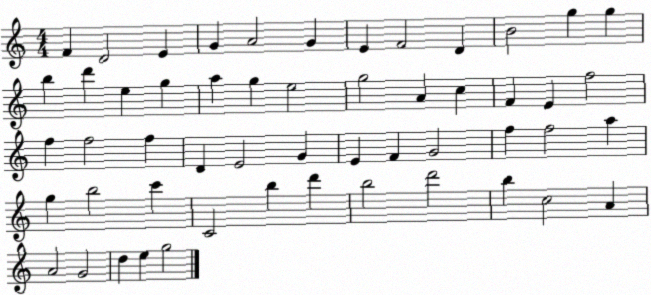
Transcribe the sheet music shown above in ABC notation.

X:1
T:
M:4/4
L:1/8
K:C
F2 D4 E2 | G2 A4 G2 | E2 F4 D2 | B4 g2 g2 |
b2 d'2 e2 g2 | a2 g2 e4 | g4 A2 c2 | F2 E2 f4 |
f2 f4 f2 | D2 E4 G2 | E2 F2 G4 | f2 f4 a2 |
g2 b4 c'2 | C4 b2 d'2 | b4 d'4 | b2 c4 A2 |
A4 G4 | d2 e2 g4 |]